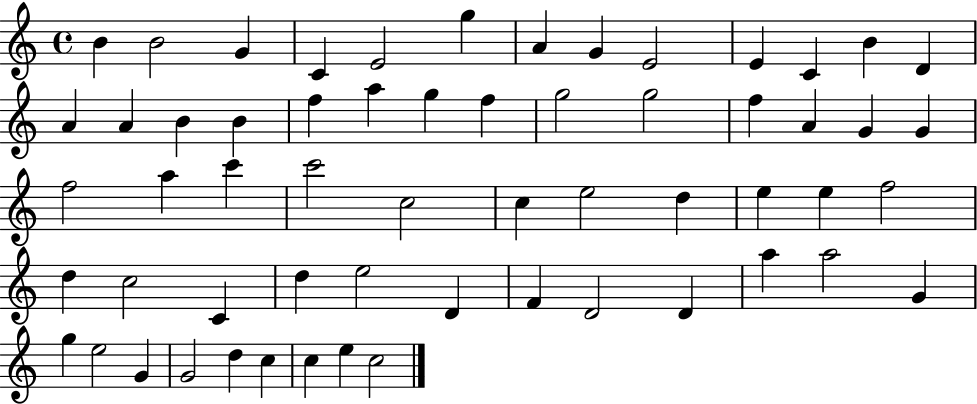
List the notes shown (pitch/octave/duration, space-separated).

B4/q B4/h G4/q C4/q E4/h G5/q A4/q G4/q E4/h E4/q C4/q B4/q D4/q A4/q A4/q B4/q B4/q F5/q A5/q G5/q F5/q G5/h G5/h F5/q A4/q G4/q G4/q F5/h A5/q C6/q C6/h C5/h C5/q E5/h D5/q E5/q E5/q F5/h D5/q C5/h C4/q D5/q E5/h D4/q F4/q D4/h D4/q A5/q A5/h G4/q G5/q E5/h G4/q G4/h D5/q C5/q C5/q E5/q C5/h